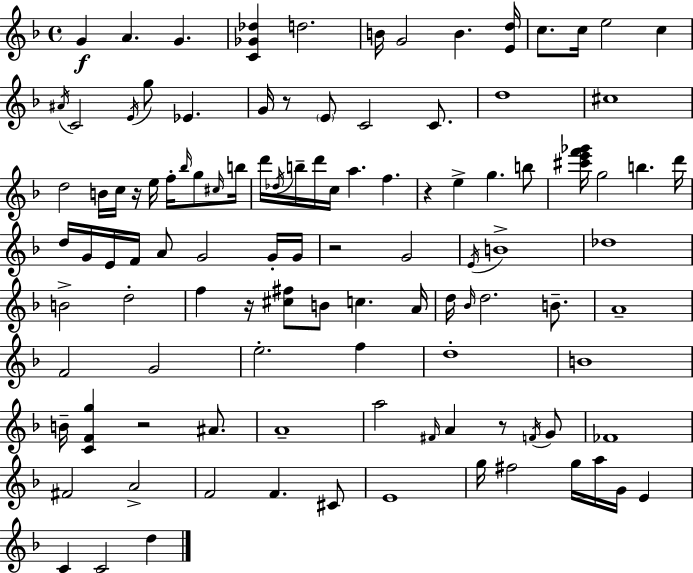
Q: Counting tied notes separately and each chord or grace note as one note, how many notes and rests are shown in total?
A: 109